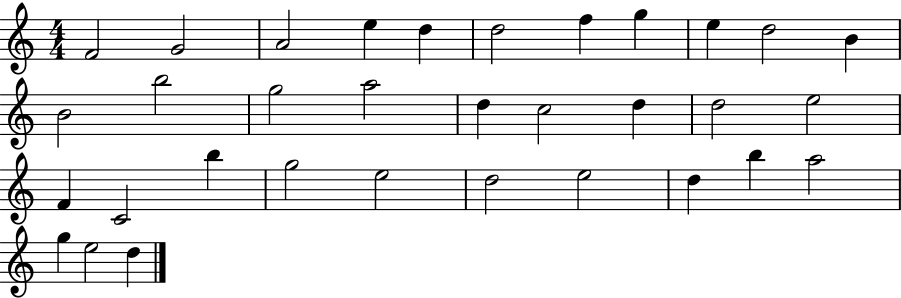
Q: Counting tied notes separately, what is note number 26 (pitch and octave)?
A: D5